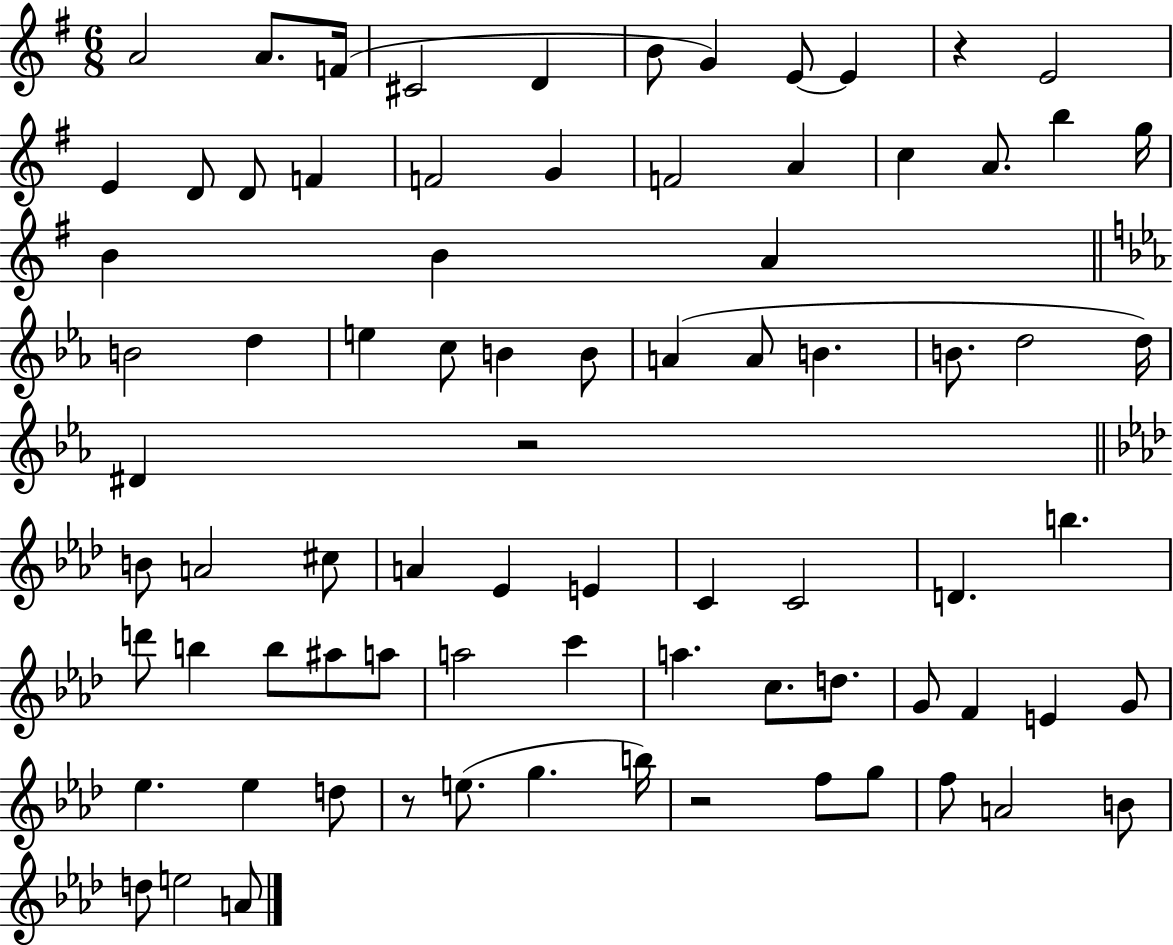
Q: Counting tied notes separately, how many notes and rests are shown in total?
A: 80